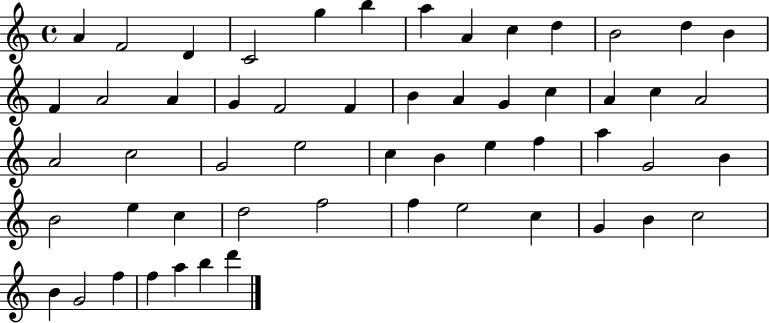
{
  \clef treble
  \time 4/4
  \defaultTimeSignature
  \key c \major
  a'4 f'2 d'4 | c'2 g''4 b''4 | a''4 a'4 c''4 d''4 | b'2 d''4 b'4 | \break f'4 a'2 a'4 | g'4 f'2 f'4 | b'4 a'4 g'4 c''4 | a'4 c''4 a'2 | \break a'2 c''2 | g'2 e''2 | c''4 b'4 e''4 f''4 | a''4 g'2 b'4 | \break b'2 e''4 c''4 | d''2 f''2 | f''4 e''2 c''4 | g'4 b'4 c''2 | \break b'4 g'2 f''4 | f''4 a''4 b''4 d'''4 | \bar "|."
}